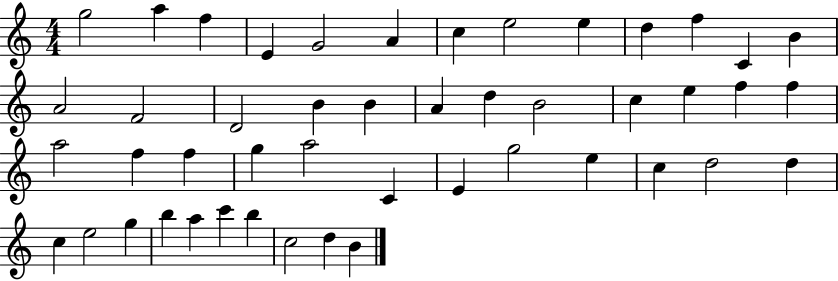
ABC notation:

X:1
T:
M:4/4
L:1/8
K:C
g4 a2 f2 | E2 G4 A2 | c2 e4 e2 | d2 f2 C2 B2 |
A4 F4 | D4 B2 B2 | A2 d2 B4 | c2 e2 f2 f2 |
a4 f2 f2 | g2 a4 C2 | E2 g4 e2 | c2 d4 d2 |
c2 e4 g2 | b2 a2 c'2 b2 | c4 d2 B2 |]